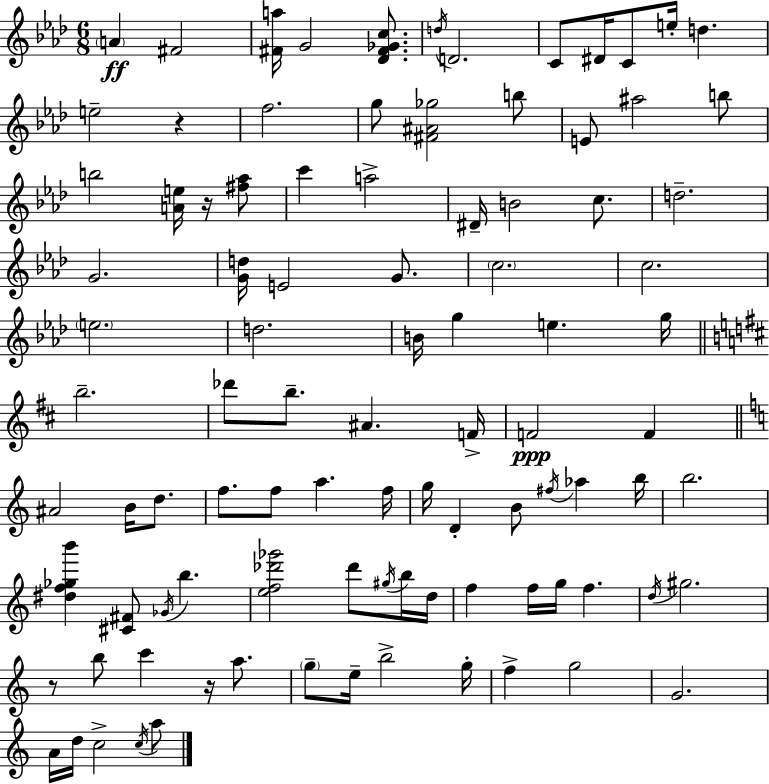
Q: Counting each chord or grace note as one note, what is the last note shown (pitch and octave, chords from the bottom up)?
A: A5